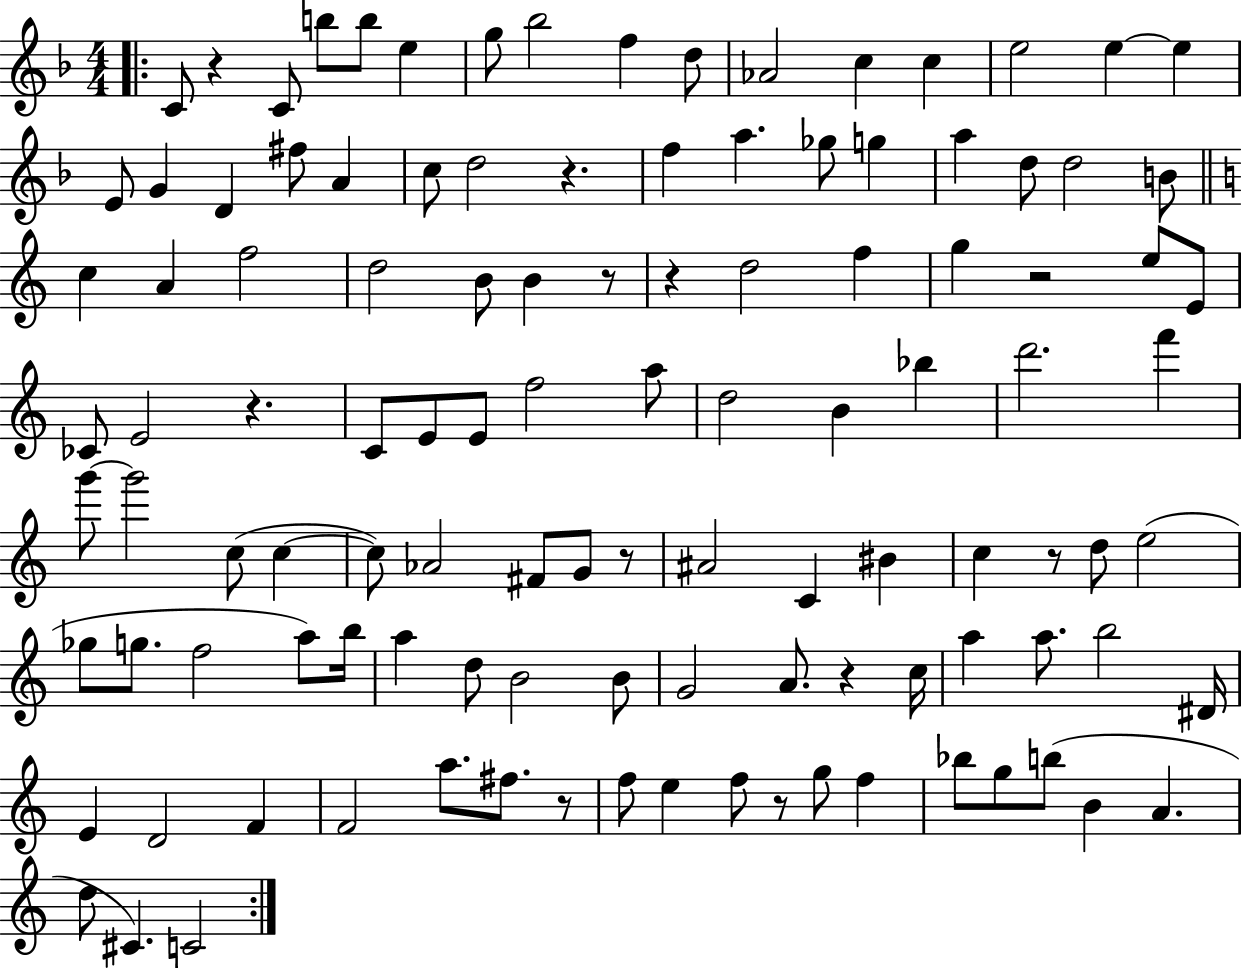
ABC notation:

X:1
T:
M:4/4
L:1/8
K:F
|: C z2 C =b =b e2 | g b4 f2 d | _A4 c2 c2 | e4 e2- e2 |
E G2 D2 ^f A2 | c d4 z3 | f2 a3 _g =g2 | a2 d d4 =B ||
K:C
c2 A2 f4 | d4 B B2 z | z2 d4 f2 | g2 z4 e E |
_C E4 z3 | C E E f4 a | d4 B2 _b2 | d'6 f'2 |
g'- g'4 (c c2- | c) _A4 ^F G z | ^A4 C2 ^B2 | c2 z d (e4 |
_g =g3/2 f4 a) b/2 | a2 d B4 B | G4 A3/2 z2 c/2 | a2 a3/2 b4 ^D/2 |
E2 D4 F2 | F4 a3/2 ^f3/2 z | f e2 f z g f2 | _b g (=b =B2 A3 |
d ^C3) =C4 :|